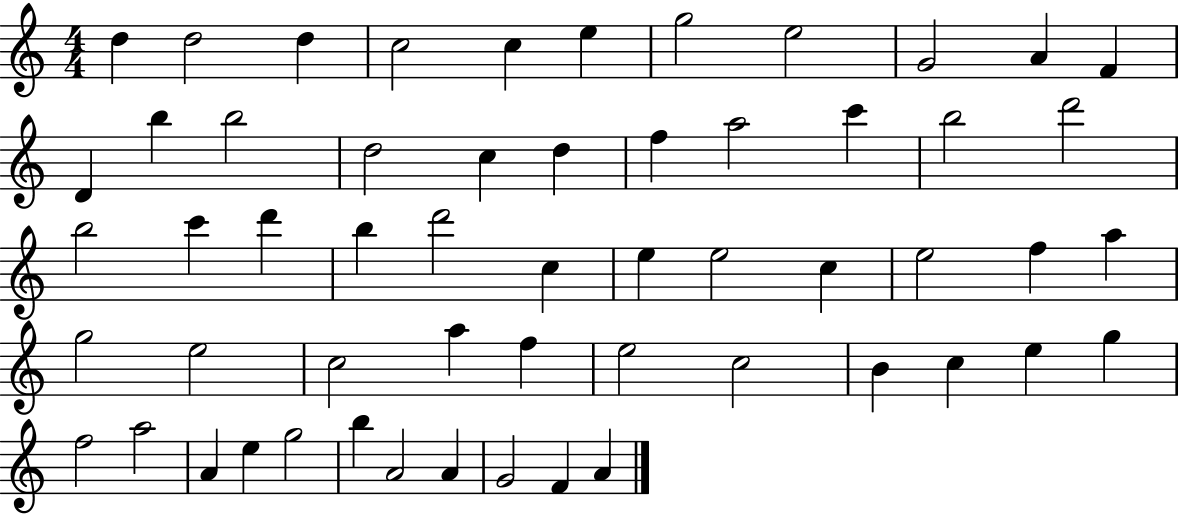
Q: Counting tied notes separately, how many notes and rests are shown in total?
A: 56